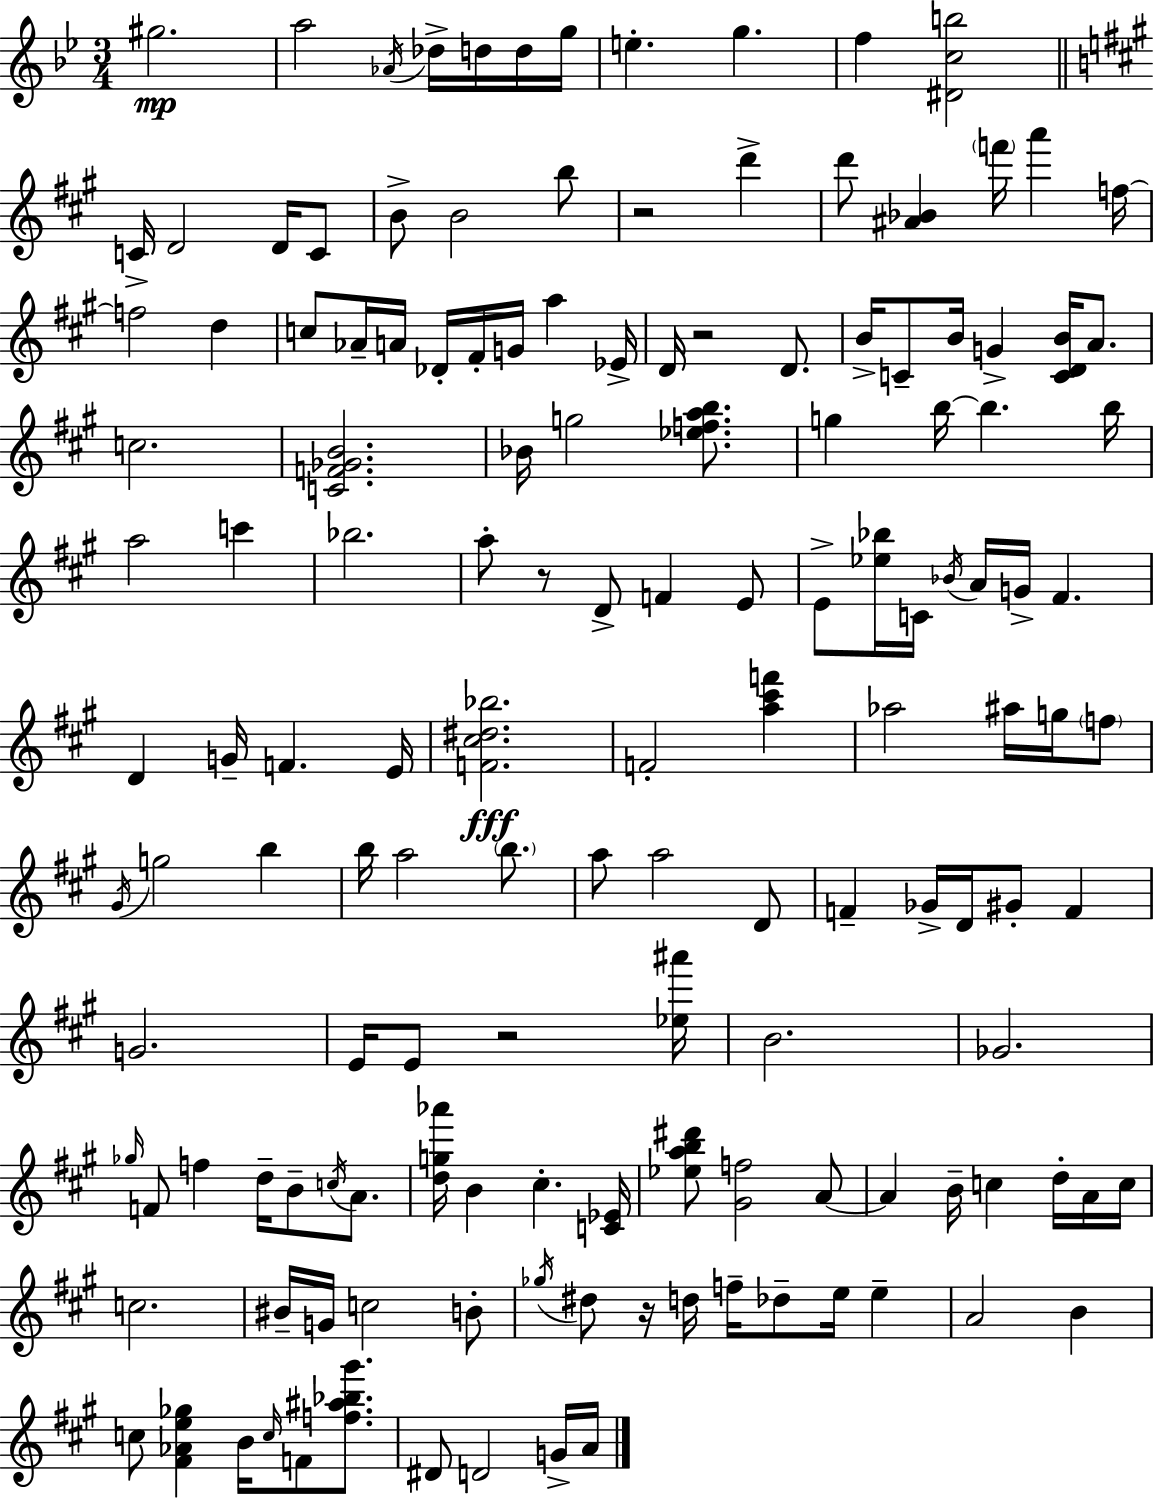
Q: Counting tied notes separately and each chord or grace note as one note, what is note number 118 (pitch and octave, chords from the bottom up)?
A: B#4